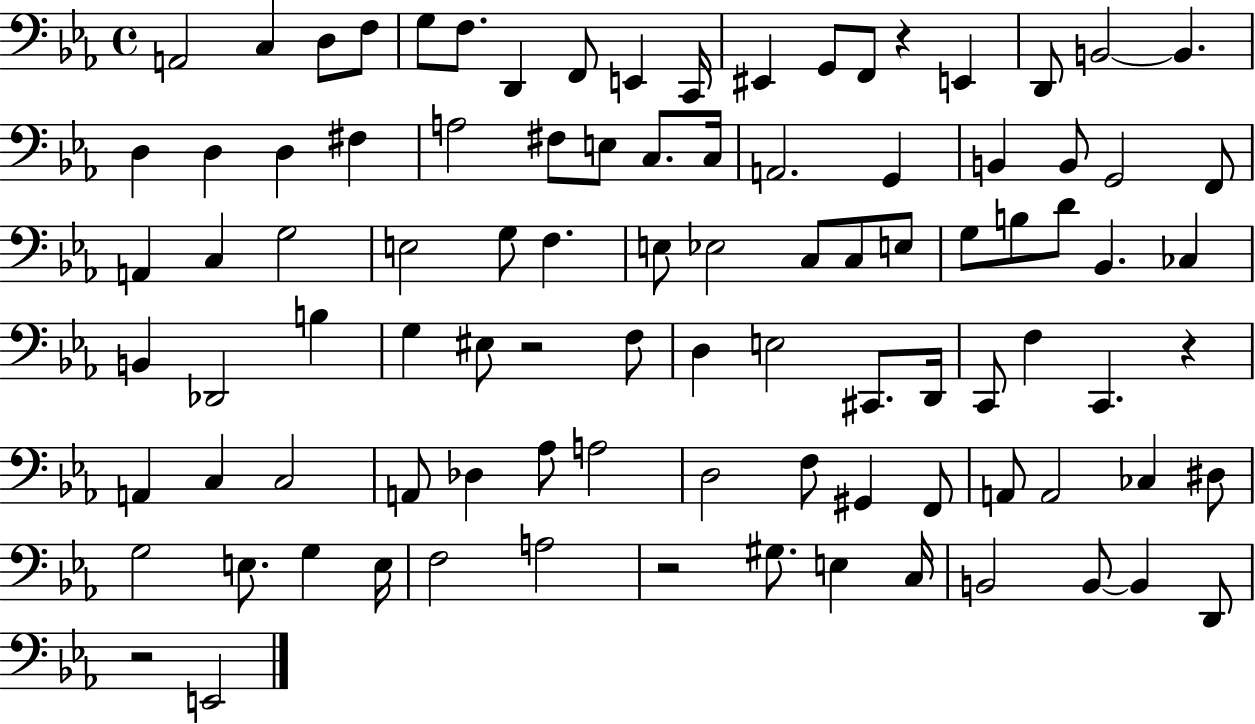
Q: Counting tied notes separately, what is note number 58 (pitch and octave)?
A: D2